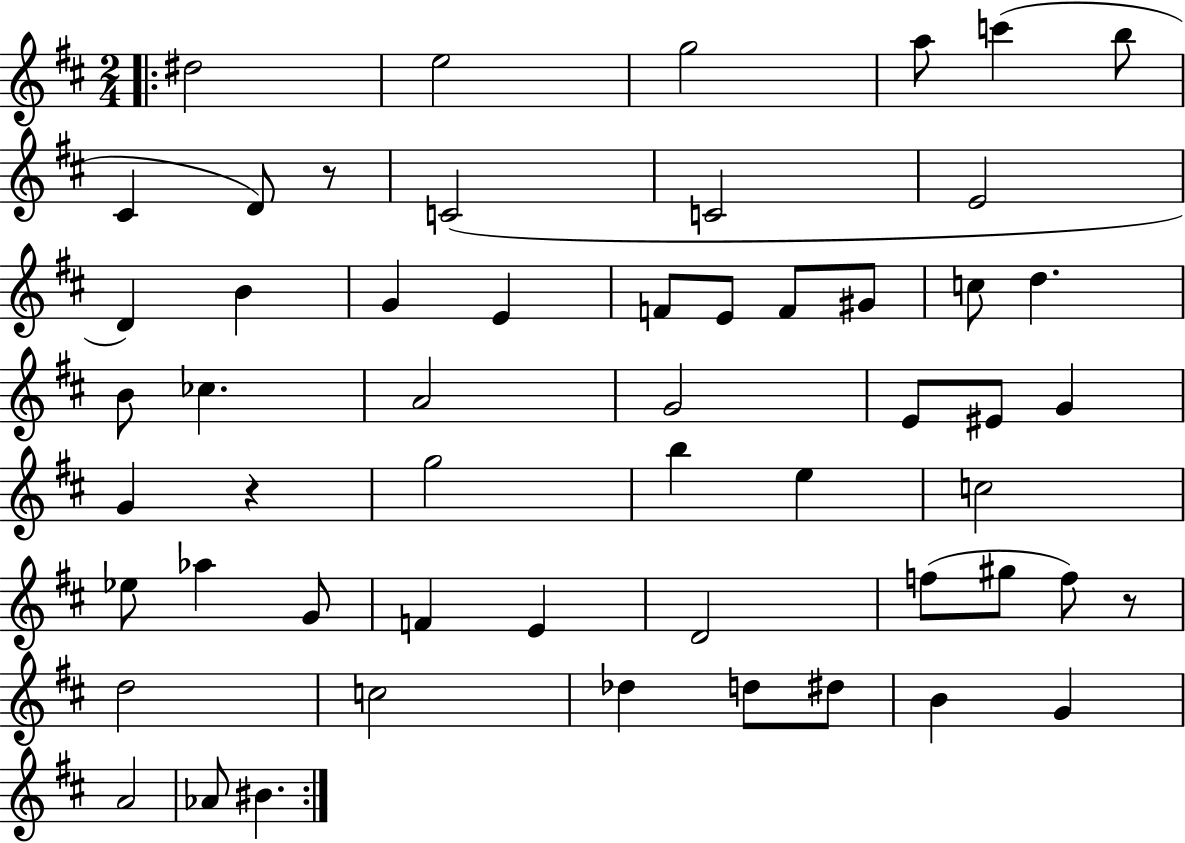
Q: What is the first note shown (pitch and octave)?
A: D#5